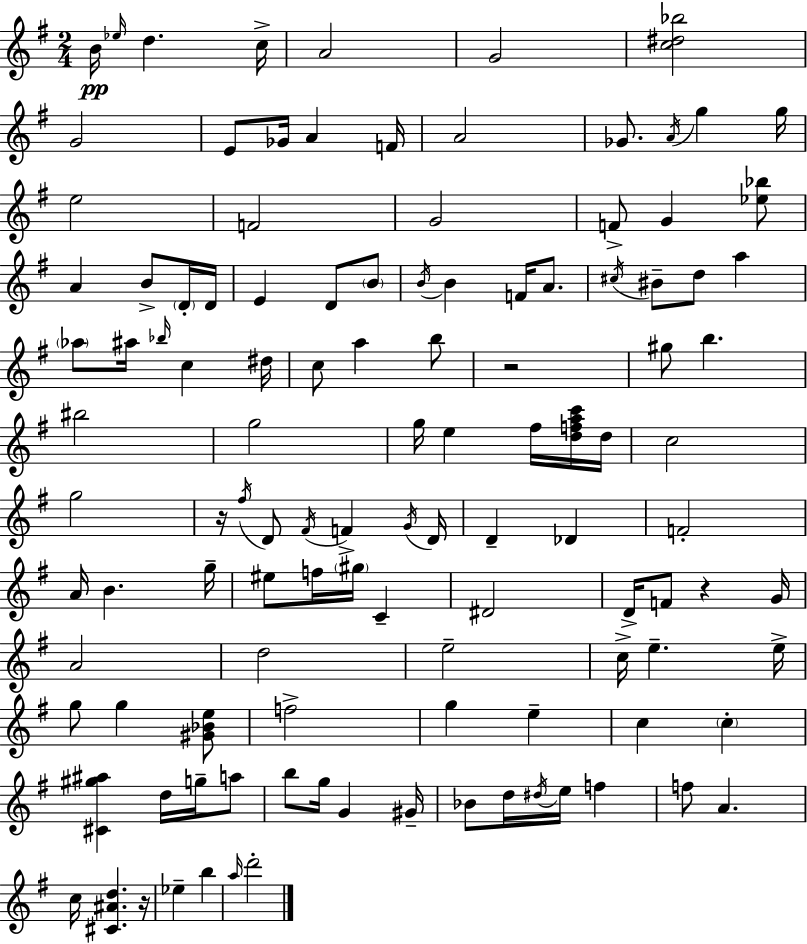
{
  \clef treble
  \numericTimeSignature
  \time 2/4
  \key g \major
  b'16\pp \grace { ees''16 } d''4. c''16-> | a'2 | g'2 | <c'' dis'' bes''>2 | \break g'2 | e'8 ges'16 a'4 f'16 | a'2 | ges'8. \acciaccatura { a'16 } g''4 g''16 | \break e''2 | f'2 | g'2 | f'8-> g'4 <ees'' bes''>8 | \break a'4 b'8-> \parenthesize d'16-. d'16 | e'4 d'8 \parenthesize b'8 | \acciaccatura { b'16 } b'4 f'16 a'8. | \acciaccatura { cis''16 } bis'8-- d''8 a''4 | \break \parenthesize aes''8 ais''16 \grace { bes''16 } c''4 dis''16 | c''8 a''4 b''8 | r2 | gis''8 b''4. | \break bis''2 | g''2 | g''16 e''4 fis''16 <d'' f'' a'' c'''>16 d''16 | c''2 | \break g''2 | r16 \acciaccatura { fis''16 } d'8 \acciaccatura { fis'16 } f'4-> \acciaccatura { g'16 } d'16 | d'4-- des'4 | f'2-. | \break a'16 b'4. g''16-- | eis''8 f''16 \parenthesize gis''16 c'4-- | dis'2 | d'16-> f'8 r4 g'16 | \break a'2 | d''2 | e''2-- | c''16-> e''4.-- e''16-> | \break g''8 g''4 <gis' bes' e''>8 | f''2-> | g''4 e''4-- | c''4 \parenthesize c''4-. | \break <cis' gis'' ais''>4 d''16 g''16-- a''8 | b''8 g''16 g'4 gis'16-- | bes'8 d''16 \acciaccatura { dis''16 } e''16 f''4 | f''8 a'4. | \break c''16 <cis' ais' d''>4. r16 | ees''4-- b''4 | \grace { a''16 } d'''2-. | \bar "|."
}